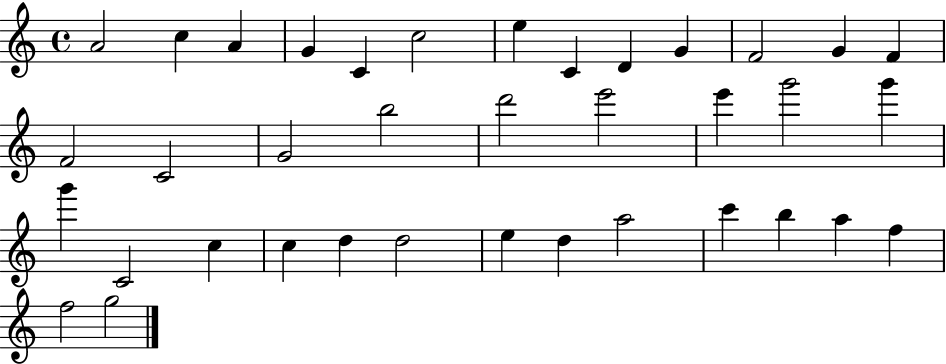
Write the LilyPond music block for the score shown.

{
  \clef treble
  \time 4/4
  \defaultTimeSignature
  \key c \major
  a'2 c''4 a'4 | g'4 c'4 c''2 | e''4 c'4 d'4 g'4 | f'2 g'4 f'4 | \break f'2 c'2 | g'2 b''2 | d'''2 e'''2 | e'''4 g'''2 g'''4 | \break g'''4 c'2 c''4 | c''4 d''4 d''2 | e''4 d''4 a''2 | c'''4 b''4 a''4 f''4 | \break f''2 g''2 | \bar "|."
}